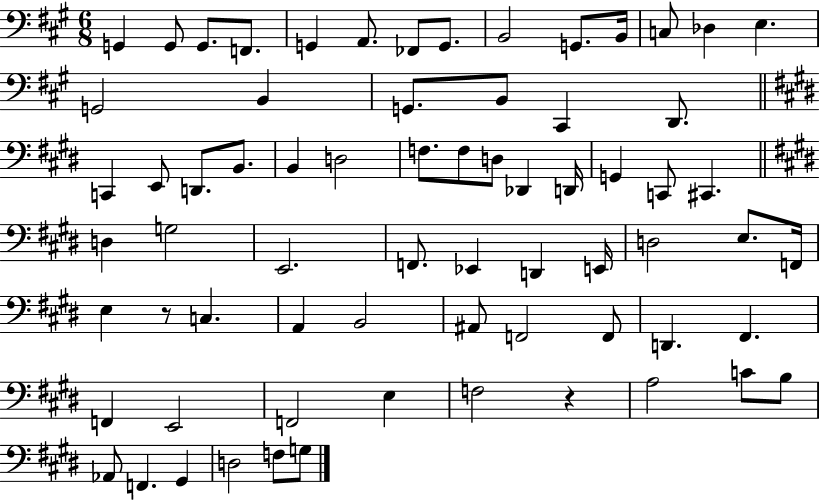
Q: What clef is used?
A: bass